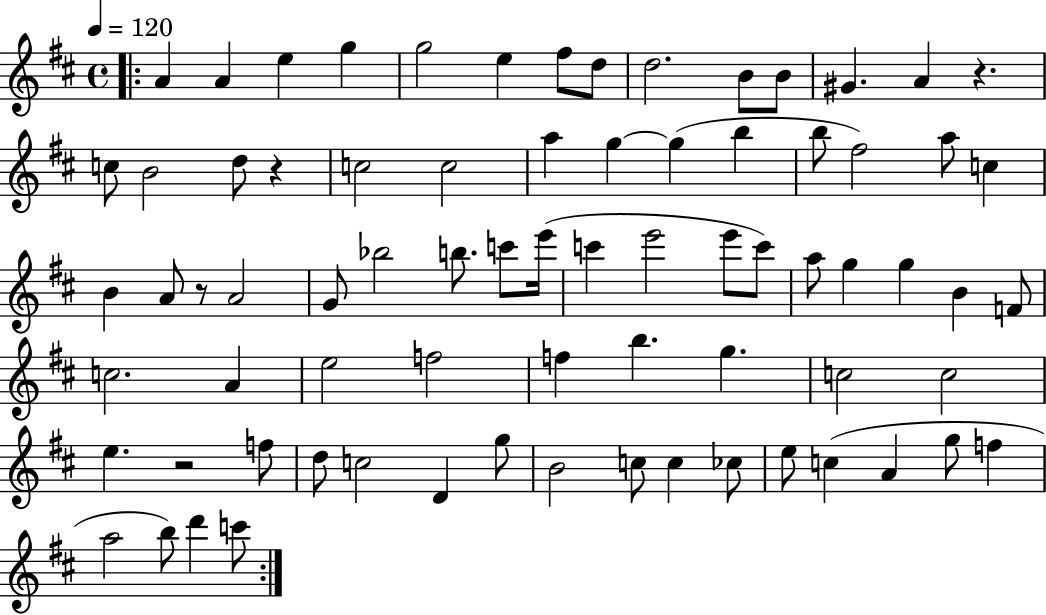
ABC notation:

X:1
T:
M:C
L:1/8
Q:1/4=120
K:D
|: A2 A2 e2 g2 | g4 e2 f d | d6 B B | ^G3 A2 z3 |
=c B4 d z2 | =c4 =c4 | a2 g2- (g2 b2 | b f4) a =c2 |
B2 A z A4 | G _b4 =b3/2 =c' (e'/2 | =c'2 e'4 e' =c') | a g2 g2 B2 =F |
=c6 A2 | e4 =f4 | =f2 b3 g3 | =c4 =c4 |
e3 z4 =f | d =c4 D2 g | B4 =c =c2 _c | e (=c2 A2 g =f2 |
a4 b) d'2 =c' :|